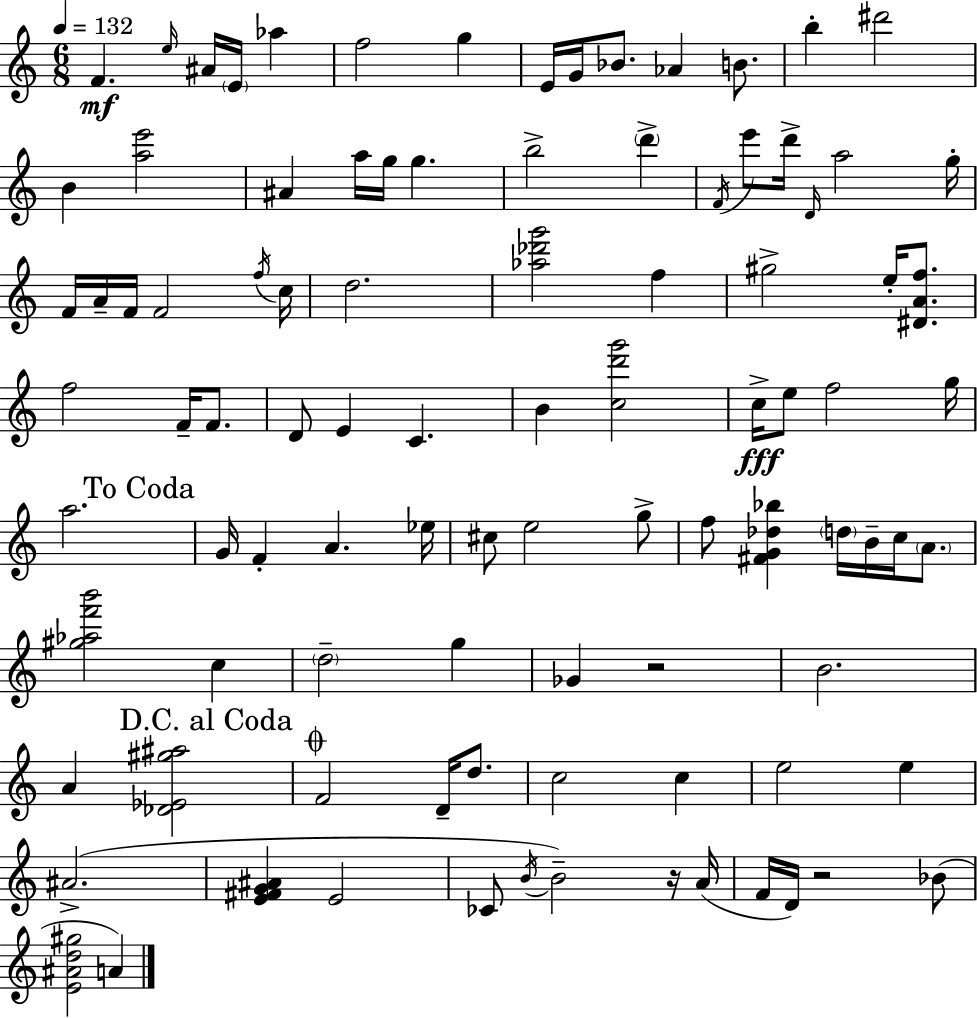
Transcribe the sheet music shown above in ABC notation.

X:1
T:
M:6/8
L:1/8
Q:1/4=132
K:Am
!mf!F3 {e/2} ^A/2 E/2 _a2 | f4 g2 | E/2 G/2 _B3/2 _A2 =B3/2 | .b2 ^d'4 |
B2 [ae']4 | ^A2 =a/2 g/2 g3 | !accent!b4 !accent!d'2 | {/F/2} e' !accent!d'/2 {D/2} a4 .g/2 |
F/2 !tenuto!A/2 F/2 F4 {/f/2} c/2 | d6 | [_a_d'g']4 f2 | !accent!^g4 .e/2 [^DAf]3/2 |
f4 !tenuto!F/2 F3/2 | D E2 C3 | B2 [cd'g']4 | !fff!!accent!c/2 e f4 g/2 |
a6 "^To Coda"| G/2 .F2 A3 _e/2 | ^c e4 !accent!g | f [^FG_d_b]2 =d/2 !tenuto!=B/2 c/2 A3/2 |
[^g_af'b']4 c2 | !tenuto!d4 g2 | _G2 z4 | B6 |
A2 [_D_E^g^a]4 "^D.C. al Coda"| !coda!F4 !tenuto!D/2 d3/2 | c4 c2 | e4 e2 |
(!accent!^A6 | [E^FG^A]2 E4 | _C {/B/2} !tenuto!B4) z/2 (A/2 | F/2 D/2) z4 (_B |
[E^Ad^g]4 =A2) |]